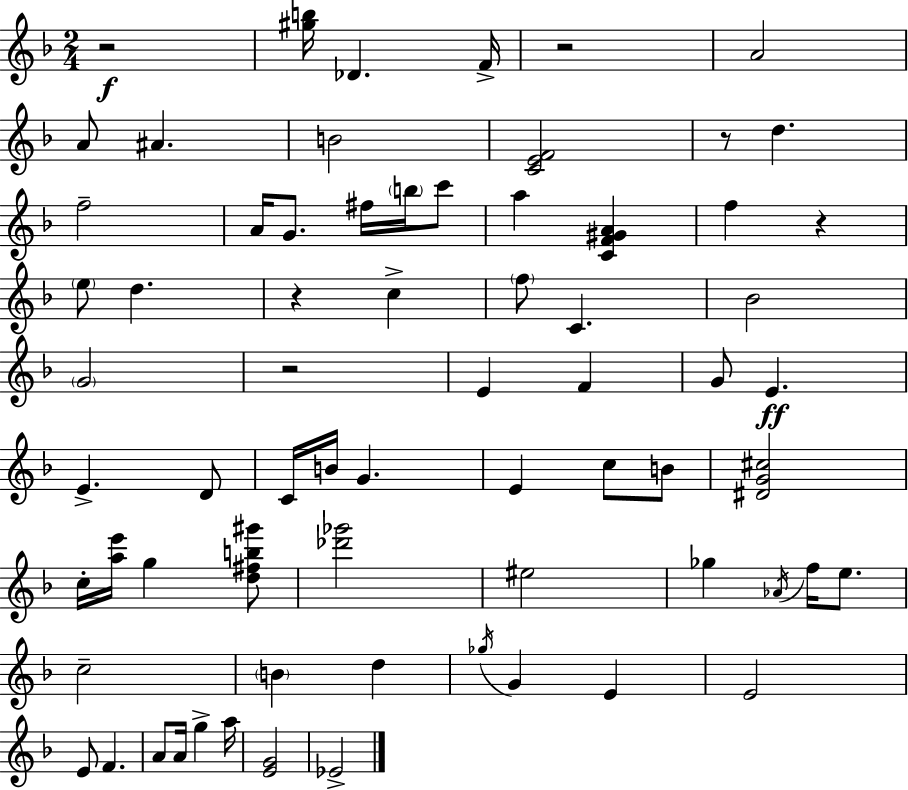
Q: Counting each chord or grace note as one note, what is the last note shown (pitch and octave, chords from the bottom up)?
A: Eb4